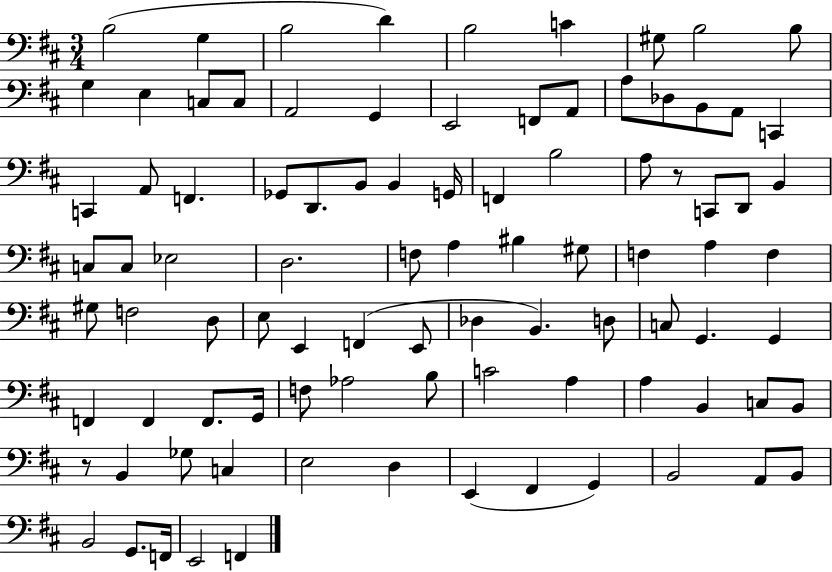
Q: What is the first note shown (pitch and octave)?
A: B3